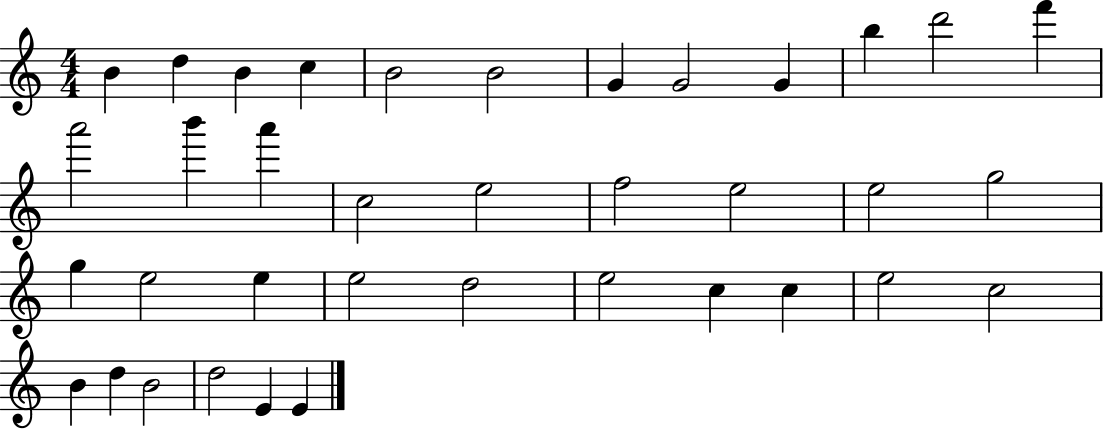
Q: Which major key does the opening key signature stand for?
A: C major